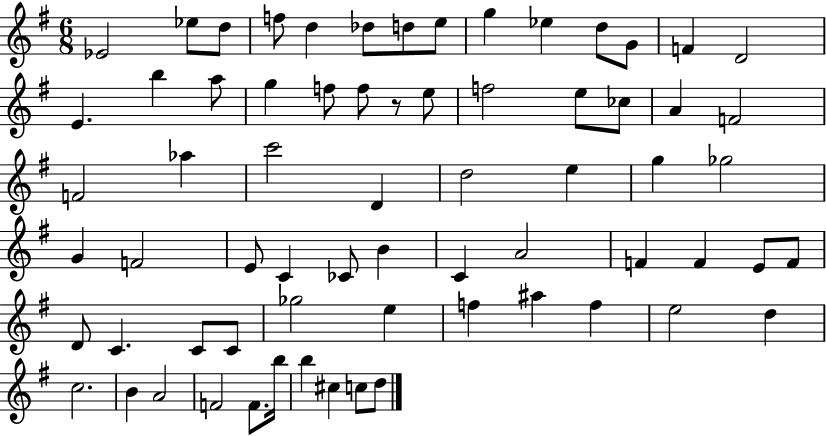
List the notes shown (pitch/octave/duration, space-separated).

Eb4/h Eb5/e D5/e F5/e D5/q Db5/e D5/e E5/e G5/q Eb5/q D5/e G4/e F4/q D4/h E4/q. B5/q A5/e G5/q F5/e F5/e R/e E5/e F5/h E5/e Cb5/e A4/q F4/h F4/h Ab5/q C6/h D4/q D5/h E5/q G5/q Gb5/h G4/q F4/h E4/e C4/q Cb4/e B4/q C4/q A4/h F4/q F4/q E4/e F4/e D4/e C4/q. C4/e C4/e Gb5/h E5/q F5/q A#5/q F5/q E5/h D5/q C5/h. B4/q A4/h F4/h F4/e. B5/s B5/q C#5/q C5/e D5/e